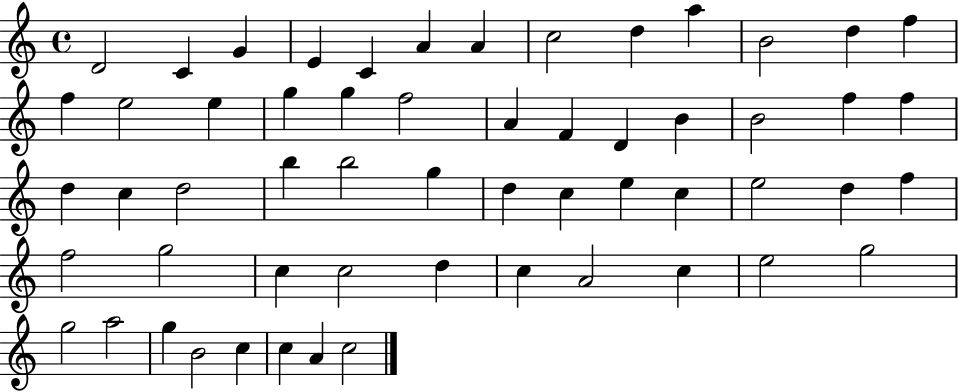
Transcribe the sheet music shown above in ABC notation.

X:1
T:
M:C
L:1/8
K:C
D4 C2 G2 | E2 C2 A2 A2 | c4 d2 a2 | B4 d2 f2 |
f2 e4 e2 | g2 g2 f4 | A2 F2 D2 B2 | B4 f2 f2 |
d2 c2 d4 | b2 b4 g2 | d2 c2 e2 c2 | e4 d2 f2 |
f4 g4 | c2 c4 d2 | c2 A4 c2 | e4 g4 |
g4 a4 | g2 B4 c2 | c2 A2 c4 |]